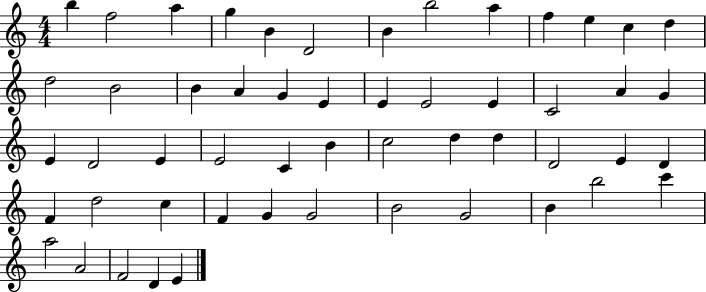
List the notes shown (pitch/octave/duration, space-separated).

B5/q F5/h A5/q G5/q B4/q D4/h B4/q B5/h A5/q F5/q E5/q C5/q D5/q D5/h B4/h B4/q A4/q G4/q E4/q E4/q E4/h E4/q C4/h A4/q G4/q E4/q D4/h E4/q E4/h C4/q B4/q C5/h D5/q D5/q D4/h E4/q D4/q F4/q D5/h C5/q F4/q G4/q G4/h B4/h G4/h B4/q B5/h C6/q A5/h A4/h F4/h D4/q E4/q